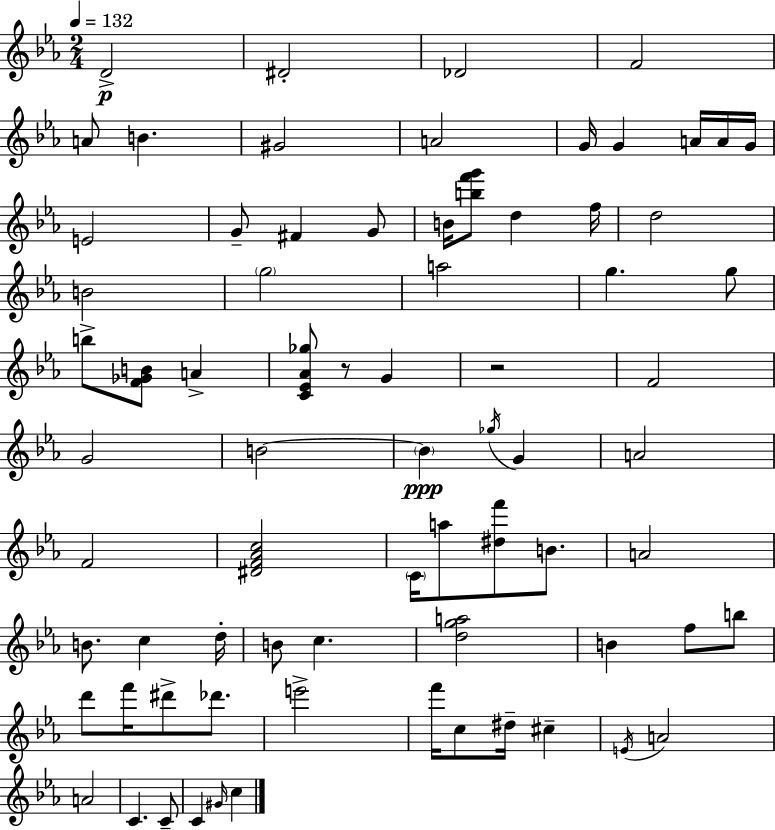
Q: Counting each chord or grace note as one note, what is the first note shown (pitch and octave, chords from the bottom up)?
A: D4